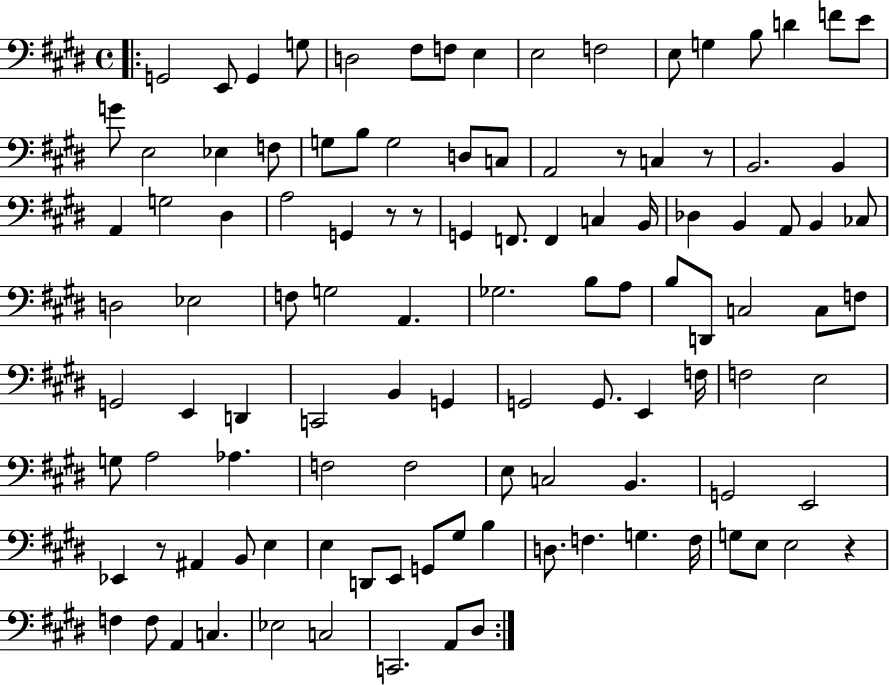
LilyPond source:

{
  \clef bass
  \time 4/4
  \defaultTimeSignature
  \key e \major
  \repeat volta 2 { \bar ".|:" g,2 e,8 g,4 g8 | d2 fis8 f8 e4 | e2 f2 | e8 g4 b8 d'4 f'8 e'8 | \break g'8 e2 ees4 f8 | g8 b8 g2 d8 c8 | a,2 r8 c4 r8 | b,2. b,4 | \break a,4 g2 dis4 | a2 g,4 r8 r8 | g,4 f,8. f,4 c4 b,16 | des4 b,4 a,8 b,4 ces8 | \break d2 ees2 | f8 g2 a,4. | ges2. b8 a8 | b8 d,8 c2 c8 f8 | \break g,2 e,4 d,4 | c,2 b,4 g,4 | g,2 g,8. e,4 f16 | f2 e2 | \break g8 a2 aes4. | f2 f2 | e8 c2 b,4. | g,2 e,2 | \break ees,4 r8 ais,4 b,8 e4 | e4 d,8 e,8 g,8 gis8 b4 | d8. f4. g4. f16 | g8 e8 e2 r4 | \break f4 f8 a,4 c4. | ees2 c2 | c,2. a,8 dis8 | }
}